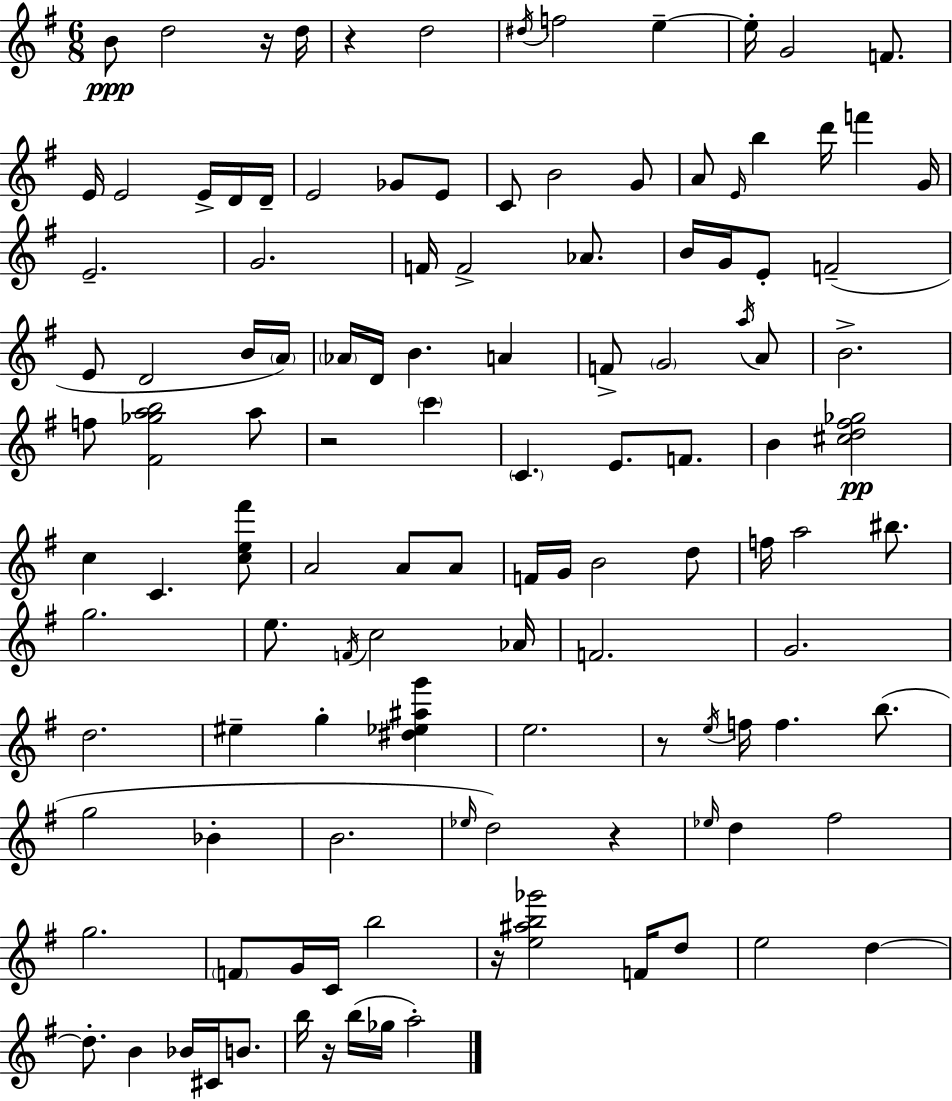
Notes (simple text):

B4/e D5/h R/s D5/s R/q D5/h {D#5/s} F5/h E5/q E5/s G4/h F4/e. E4/s E4/h E4/s D4/s D4/s E4/h Gb4/e E4/e C4/e B4/h G4/e A4/e {E4/s} B5/q D6/s F6/q G4/s E4/h. G4/h. F4/s F4/h Ab4/e. B4/s G4/s E4/e F4/h E4/e D4/h B4/s A4/s Ab4/s D4/s B4/q. A4/q F4/e G4/h {A5/s} A4/e B4/h. F5/e [F#4,Gb5,A5,B5]/h A5/e R/h C6/q C4/q. E4/e. F4/e. B4/q [C#5,D5,F#5,Gb5]/h C5/q C4/q. [C5,E5,F#6]/e A4/h A4/e A4/e F4/s G4/s B4/h D5/e F5/s A5/h B#5/e. G5/h. E5/e. {F4/s} C5/h Ab4/s F4/h. G4/h. D5/h. E#5/q G5/q [D#5,Eb5,A#5,G6]/q E5/h. R/e {E5/s} F5/s F5/q. B5/e. G5/h Bb4/q B4/h. {Eb5/s} D5/h R/q {Eb5/s} D5/q F#5/h G5/h. F4/e G4/s C4/s B5/h R/s [E5,A#5,B5,Gb6]/h F4/s D5/e E5/h D5/q D5/e. B4/q Bb4/s C#4/s B4/e. B5/s R/s B5/s Gb5/s A5/h